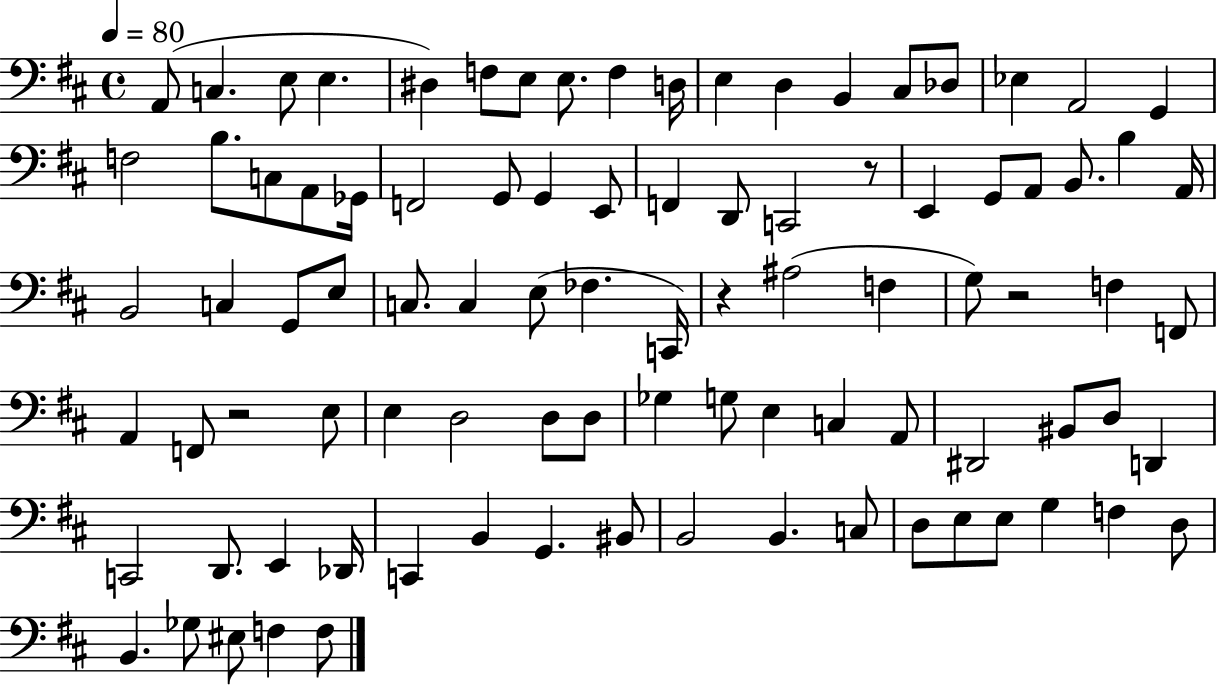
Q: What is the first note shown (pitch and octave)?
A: A2